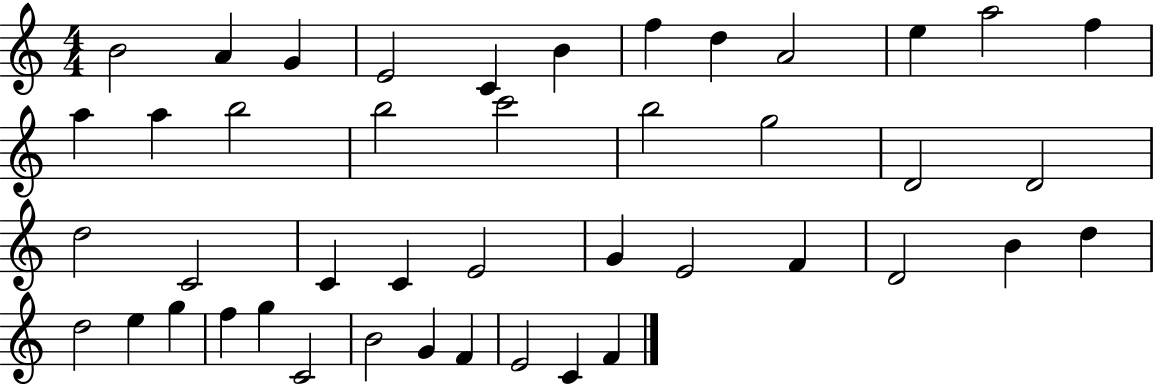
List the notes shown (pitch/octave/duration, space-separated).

B4/h A4/q G4/q E4/h C4/q B4/q F5/q D5/q A4/h E5/q A5/h F5/q A5/q A5/q B5/h B5/h C6/h B5/h G5/h D4/h D4/h D5/h C4/h C4/q C4/q E4/h G4/q E4/h F4/q D4/h B4/q D5/q D5/h E5/q G5/q F5/q G5/q C4/h B4/h G4/q F4/q E4/h C4/q F4/q